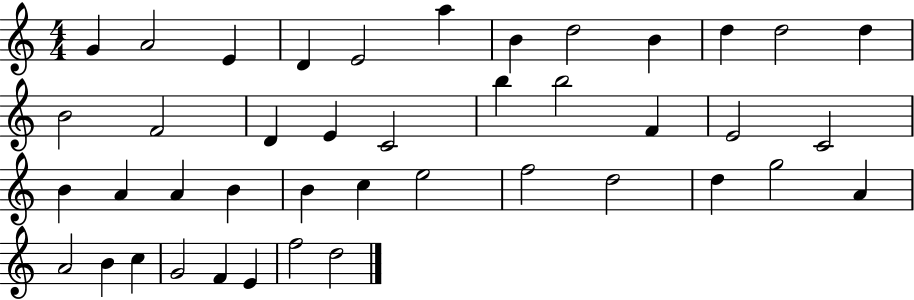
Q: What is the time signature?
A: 4/4